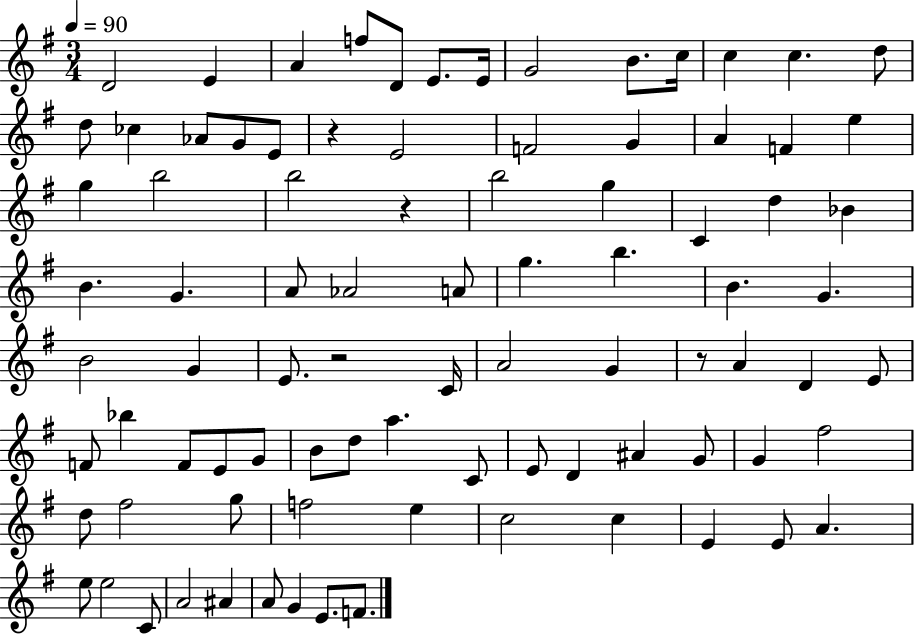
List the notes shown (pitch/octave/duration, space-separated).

D4/h E4/q A4/q F5/e D4/e E4/e. E4/s G4/h B4/e. C5/s C5/q C5/q. D5/e D5/e Cb5/q Ab4/e G4/e E4/e R/q E4/h F4/h G4/q A4/q F4/q E5/q G5/q B5/h B5/h R/q B5/h G5/q C4/q D5/q Bb4/q B4/q. G4/q. A4/e Ab4/h A4/e G5/q. B5/q. B4/q. G4/q. B4/h G4/q E4/e. R/h C4/s A4/h G4/q R/e A4/q D4/q E4/e F4/e Bb5/q F4/e E4/e G4/e B4/e D5/e A5/q. C4/e E4/e D4/q A#4/q G4/e G4/q F#5/h D5/e F#5/h G5/e F5/h E5/q C5/h C5/q E4/q E4/e A4/q. E5/e E5/h C4/e A4/h A#4/q A4/e G4/q E4/e. F4/e.